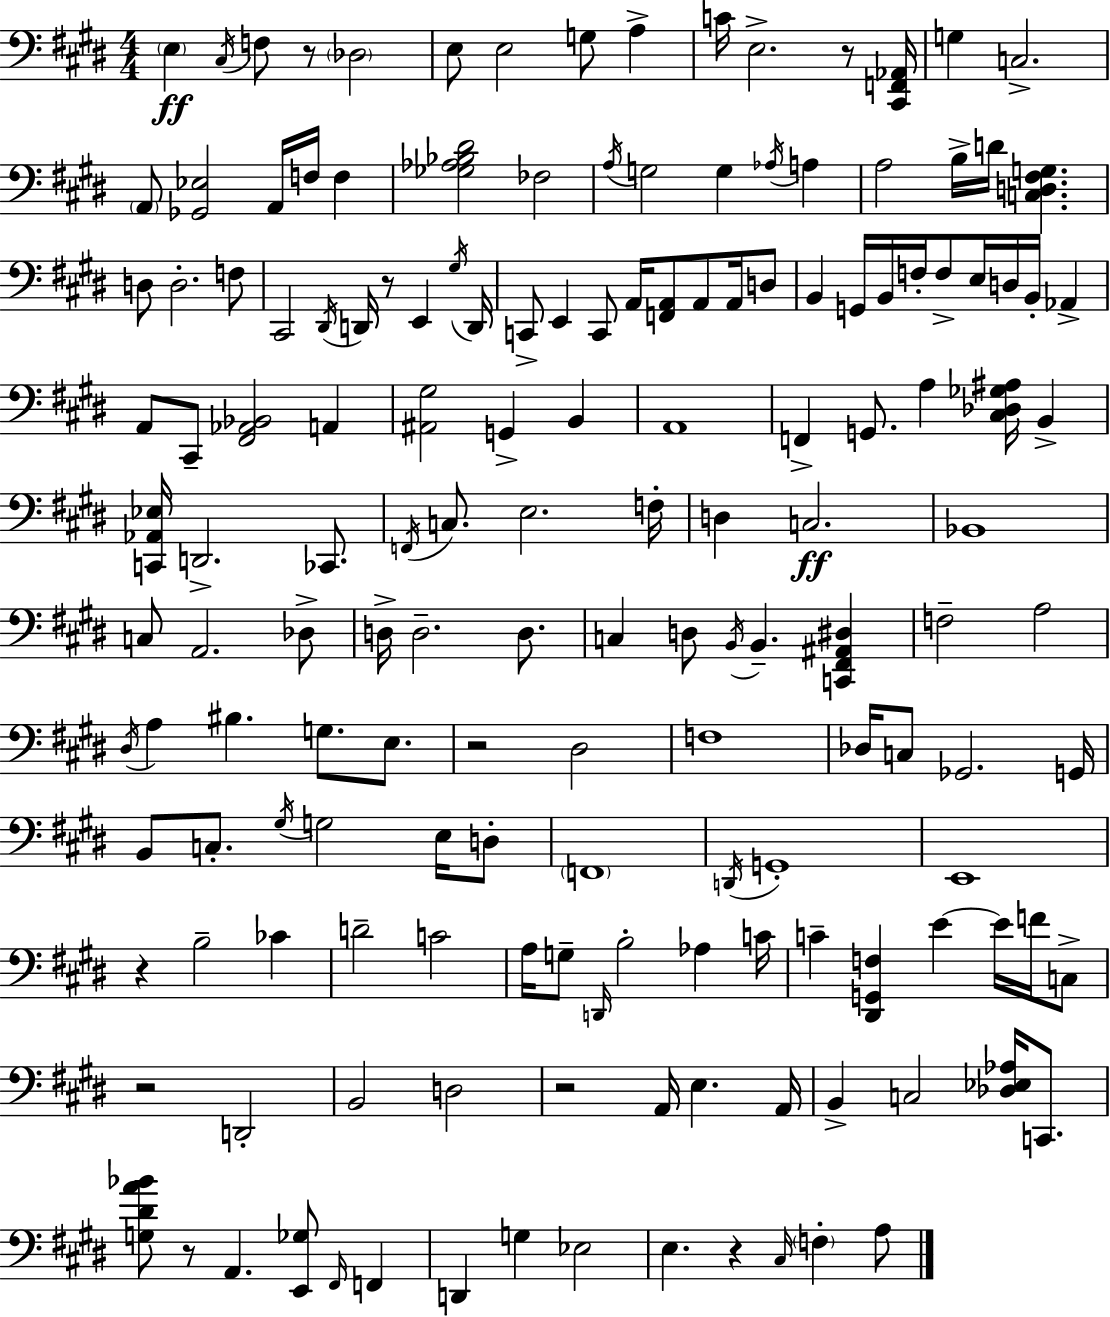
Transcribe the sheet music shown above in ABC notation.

X:1
T:
M:4/4
L:1/8
K:E clef=bass
!ff!E,2 {/C,/2} =F, z _D,4 | E, E,4 =G, !accent!A,2 | =C/2 !accent!E,6 z [^C,,=F,,_A,,]/2 | =G,2 !accent!=C,6 |
A,, [_G,,_E,]4 A,,/2 =F,/2 =F,2 | [_G,_A,_B,D]4 _F,4 | {/A,/2} =G,4 =G,2 {/_A,/2} =A,2 | A,4 !accent!B,/2 =D/2 [=C,=D,F,=G,]3 |
=D, .=D,6 =F, | C,,4 {/D,,/2} =D,,/2 z E,,2 {/G,/2} =D,,/2 | !accent!=C,, E,,2 =C,, A,,/2 [=F,,A,,] A,, A,,/2 =D, | B,,2 =G,,/2 B,,/2 .=F,/2 !accent!=F, E,/2 =D,/2 .B,,/2 !accent!_A,,2 |
A,, !tenuto!C,, [F,,_A,,_B,,]4 =A,,2 | [^A,,G,]4 !accent!=G,,2 B,,2 | A,,8 | !accent!=F,,2 =G,,3/2 A,2 [C,_D,_G,^A,]/2 !accent!B,,2 |
[=C,,_A,,_E,]/2 !accent!=D,,6 _C,,3/2 | {/=F,,/2} =C,3/2 E,6 .=F,/2 | =D,2 !ff!=C,6 | _B,,8 |
=C, A,,6 !accent!_D, | !accent!=D,/2 !tenuto!=D,6 =D,3/2 | =C,2 =D, {/B,,/2} !tenuto!B,,3 [=C,,F,,^A,,^D,]2 | !tenuto!=F,4 A,4 |
{/D,/2} A,2 ^B,3 =G,3/2 E,3/2 | z4 D,4 | =F,8 | _D,/2 =C, _G,,6 =G,,/2 |
B,, .=C,3/2 {/G,/2} =G,4 E,/2 .=D, | =F,,8 | {/=D,,/2} .=G,,8 | E,,8 |
z2 !tenuto!B,4 _C2 | !tenuto!=D4 =C4 | A,/2 !tenuto!=G, {=D,,/2} .B,4 _A,2 =C/2 | !tenuto!=C2 [D,,=G,,=F,]2 E2- E/2 =F/2 !accent!=C, |
z4 .=D,,4 | B,,4 =D,4 | z4 A,,/2 E,3 A,,/2 | !accent!B,,2 =C,4 [_D,_E,_A,]/2 =C,,3/2 |
[=G,DA_B] z A,,3 [E,,_G,] {F,,/2} =F,,2 | =D,,2 =G,2 _E,4 | E,3 z2 {C,/2} .=F,2 A, |]